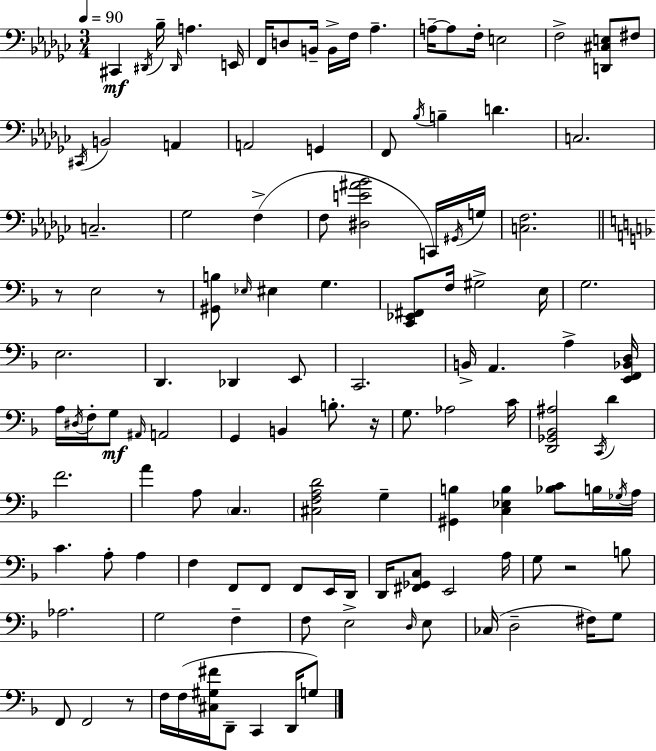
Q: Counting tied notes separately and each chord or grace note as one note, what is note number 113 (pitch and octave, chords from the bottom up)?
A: F3